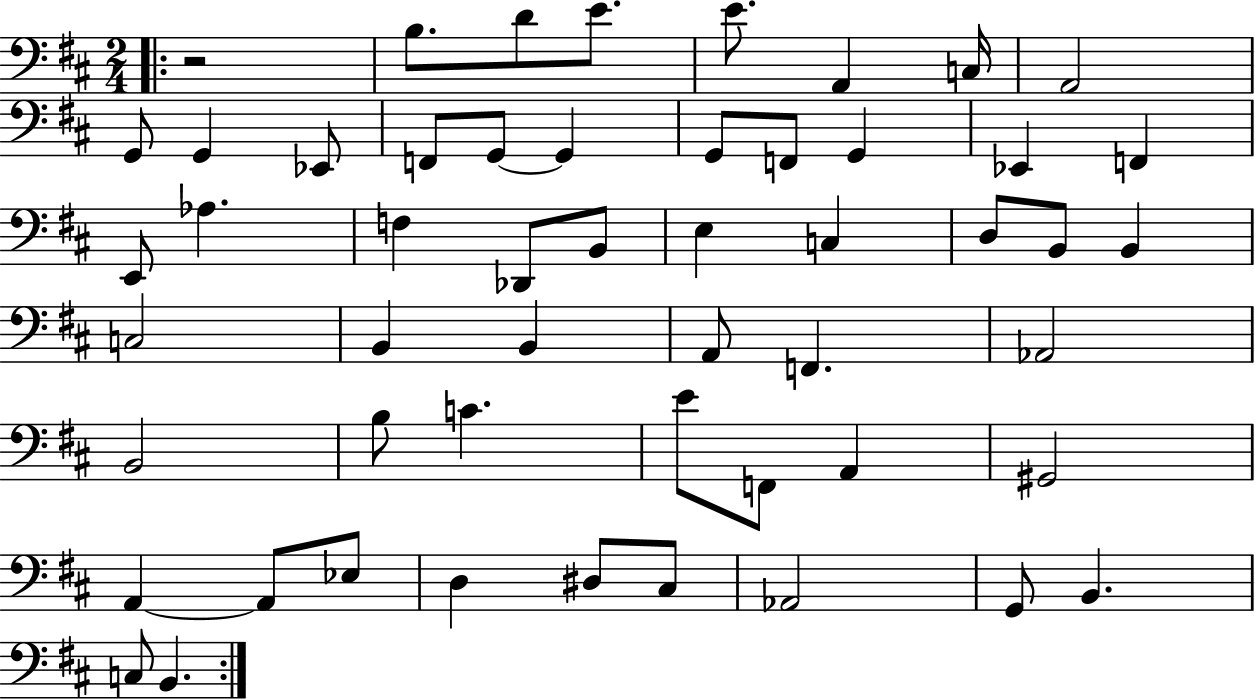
{
  \clef bass
  \numericTimeSignature
  \time 2/4
  \key d \major
  \repeat volta 2 { \bar ".|:" r2 | b8. d'8 e'8. | e'8. a,4 c16 | a,2 | \break g,8 g,4 ees,8 | f,8 g,8~ g,4 | g,8 f,8 g,4 | ees,4 f,4 | \break e,8 aes4. | f4 des,8 b,8 | e4 c4 | d8 b,8 b,4 | \break c2 | b,4 b,4 | a,8 f,4. | aes,2 | \break b,2 | b8 c'4. | e'8 f,8 a,4 | gis,2 | \break a,4~ a,8 ees8 | d4 dis8 cis8 | aes,2 | g,8 b,4. | \break c8 b,4. | }
}